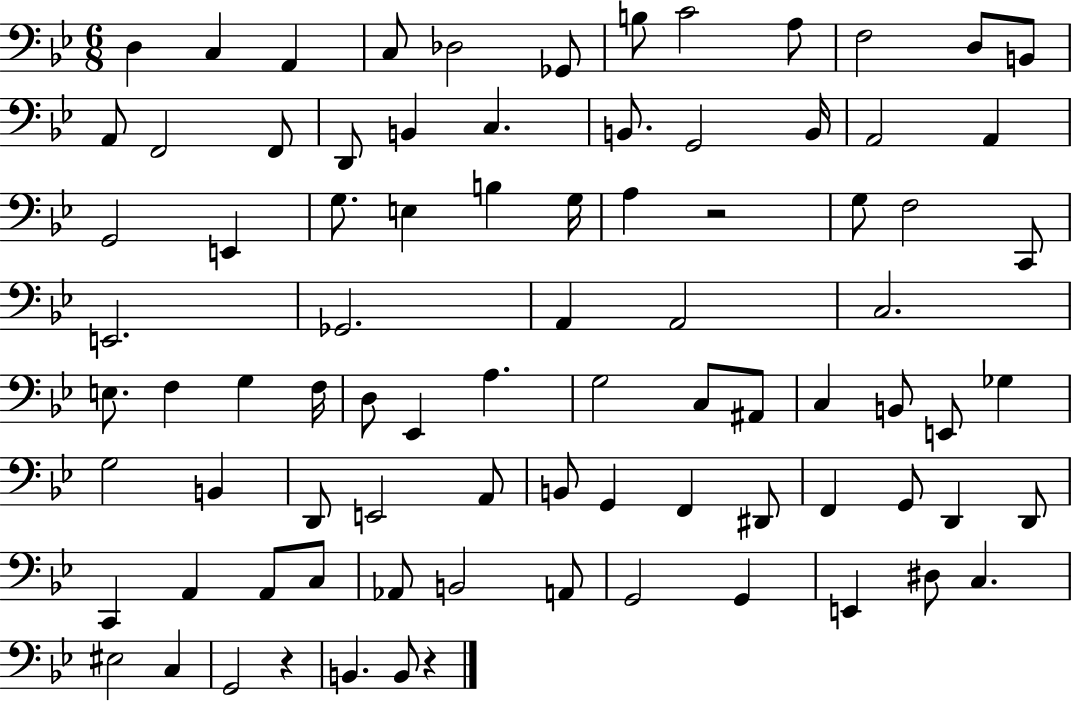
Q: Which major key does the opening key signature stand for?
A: Bb major